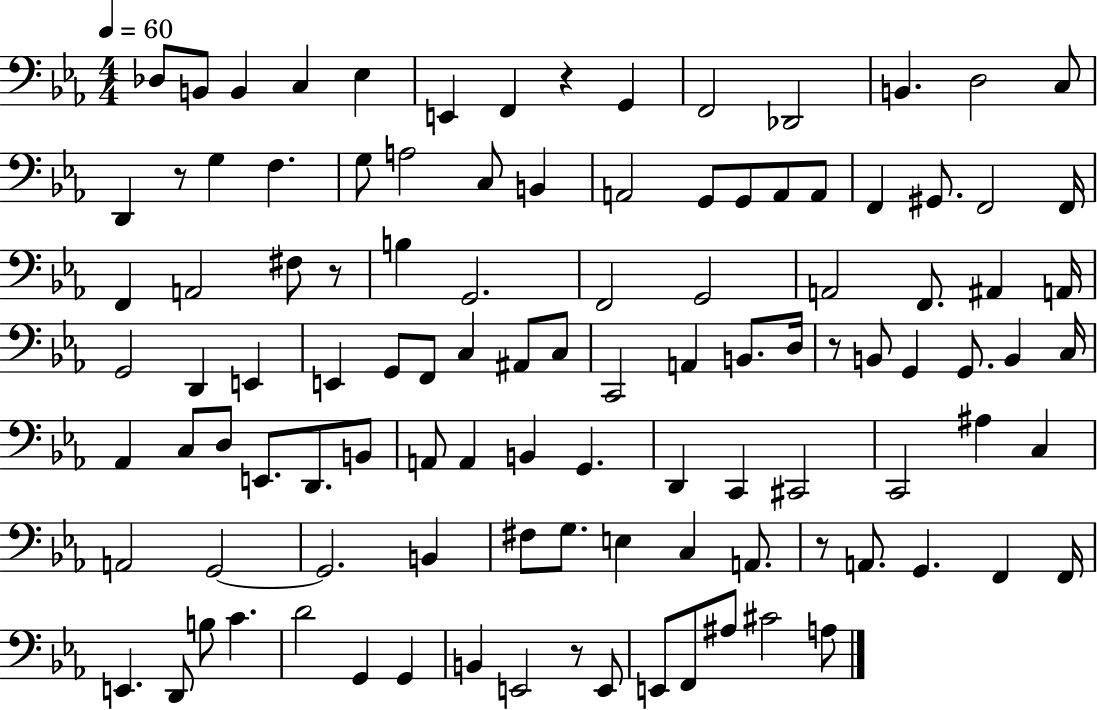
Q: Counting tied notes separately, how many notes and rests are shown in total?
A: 108